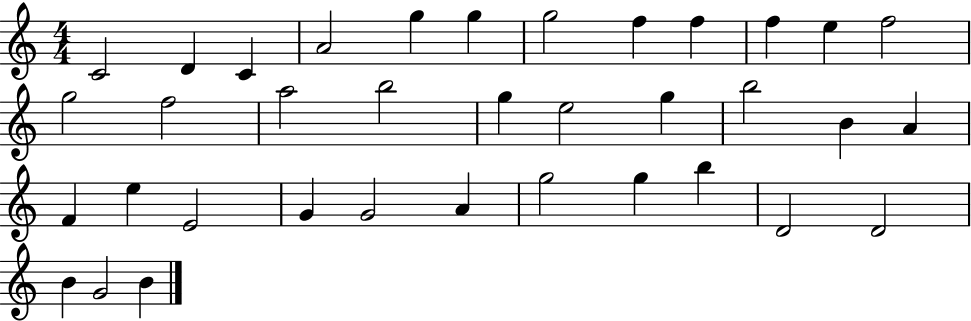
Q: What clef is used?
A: treble